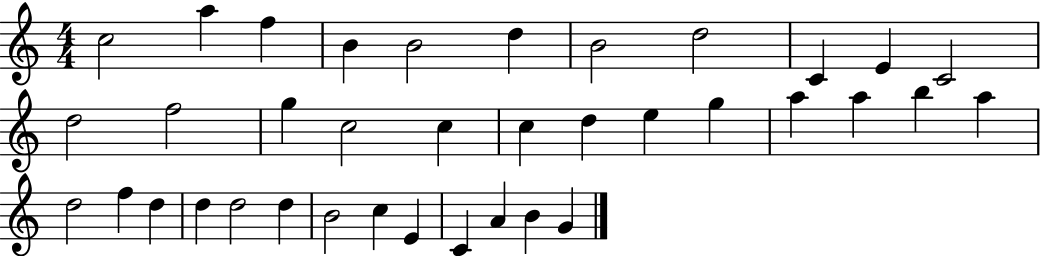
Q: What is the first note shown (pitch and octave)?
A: C5